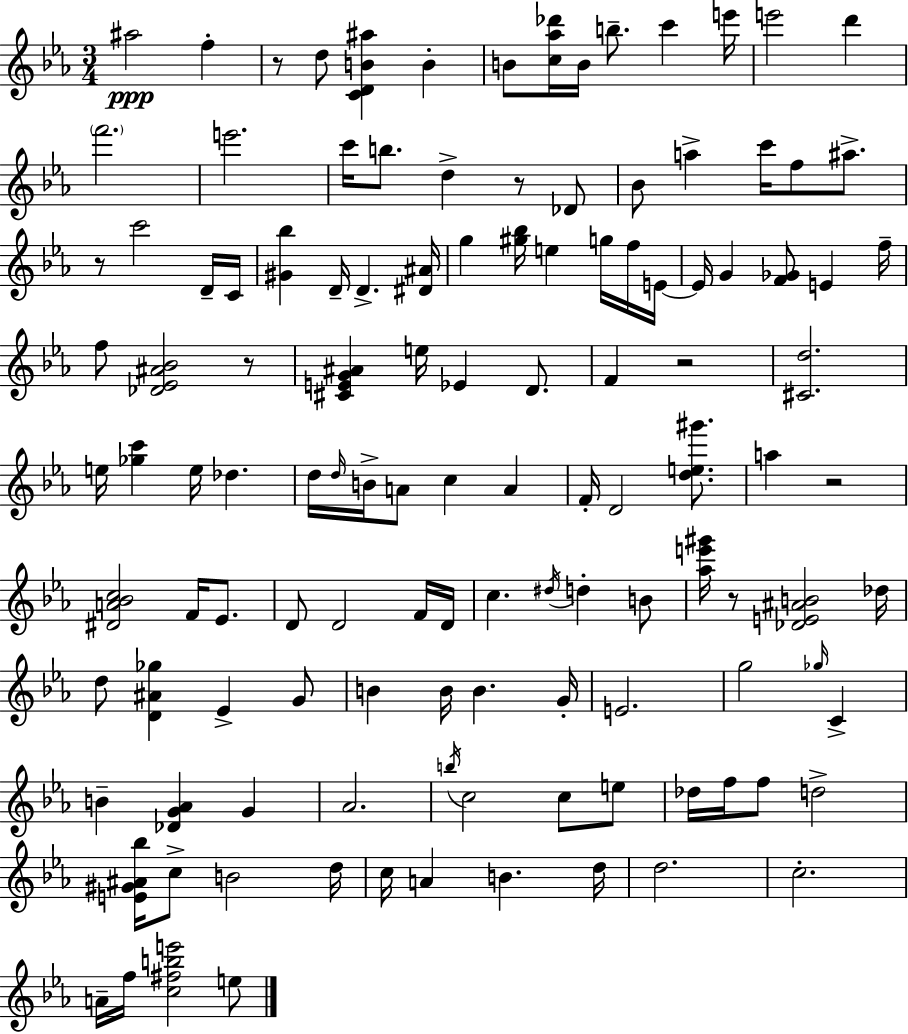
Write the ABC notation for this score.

X:1
T:
M:3/4
L:1/8
K:Cm
!ppp!^a4 .f2 | z d [CD=B^a]2 .=B2 | =B [ca_d']/2 =B/2 !tenuto!=b3/2 c'2 =e'/2 | =e'4 d'2 |
f'6 | =e'6 | c'/2 =b3/2 !accent!d2 z _D | B !accent!=a2 c'/2 f !accent!^a3/2 |
z c'4 !tenuto!D/2 C/2 | [^Gb]2 !tenuto!D/2 !accent!D3 [^D^A]/2 | g2 [^gb]/2 =e2 =g/2 f/2 =E/2- | =E/2 G2 [F_G] =E2 !tenuto!f/2 |
f [_DE^AB]4 z | [^C=EG^A]2 =e/2 _E2 D3/2 | F2 z4 | [^Cd]6 |
=e/2 [_gc']2 =e/2 _d3 | d/2 {d/2} !accent!=B/2 =A c2 =A2 | .F/2 D4 [d=e^g']3/2 | =a2 z4 |
[^D=ABc]4 F/2 E3/2 | D D4 F/2 D/2 | c3 {/^d/2} .=d2 =B | [a=e'^g']/2 z [_D=E^A=B]4 _d/2 |
d [D^A_g]2 !accent!E2 =G | =B2 =B/2 =B3 .G/2 | =E6 | g4 {_g/2} !accent!C2 |
!tenuto!=B2 [_DGA]2 G2 | A6 | {/=b/2} c4 c =e | _d/2 f/2 f !accent!=d4 |
[=E^G^Ab]/2 !accent!c =B4 d/2 | c/2 =A2 =B3 d/2 | d6 | .c6 |
!tenuto!=A/2 f/2 [c^f=b=e']4 =e |]